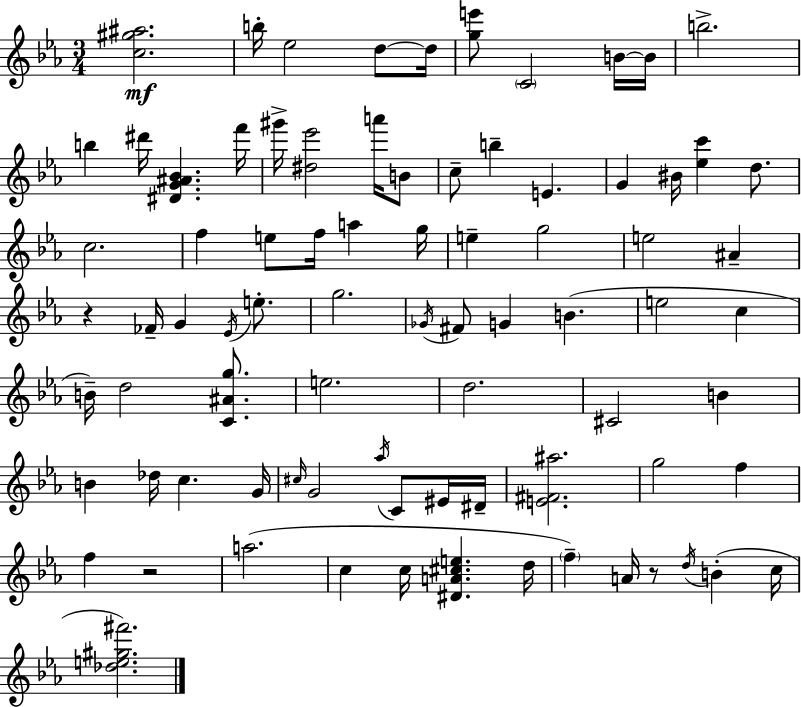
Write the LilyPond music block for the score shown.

{
  \clef treble
  \numericTimeSignature
  \time 3/4
  \key c \minor
  <c'' gis'' ais''>2.\mf | b''16-. ees''2 d''8~ d''16 | <g'' e'''>8 \parenthesize c'2 b'16~ b'16 | b''2.-> | \break b''4 dis'''16 <dis' g' ais' bes'>4. f'''16 | gis'''16-> <dis'' ees'''>2 a'''16 b'8 | c''8-- b''4-- e'4. | g'4 bis'16 <ees'' c'''>4 d''8. | \break c''2. | f''4 e''8 f''16 a''4 g''16 | e''4-- g''2 | e''2 ais'4-- | \break r4 fes'16-- g'4 \acciaccatura { ees'16 } e''8.-. | g''2. | \acciaccatura { ges'16 } fis'8 g'4 b'4.( | e''2 c''4 | \break b'16--) d''2 <c' ais' g''>8. | e''2. | d''2. | cis'2 b'4 | \break b'4 des''16 c''4. g'16 | \grace { cis''16 } g'2 \acciaccatura { aes''16 } c'8 eis'16 dis'16-- | <e' fis' ais''>2. | g''2 f''4 | \break f''4 r2 | a''2.( | c''4 c''16 <dis' a' cis'' e''>4. d''16 | \parenthesize f''4--) a'16 r8 \acciaccatura { d''16 }( b'4-. c''16 | \break <des'' e'' gis'' fis'''>2.) | \bar "|."
}